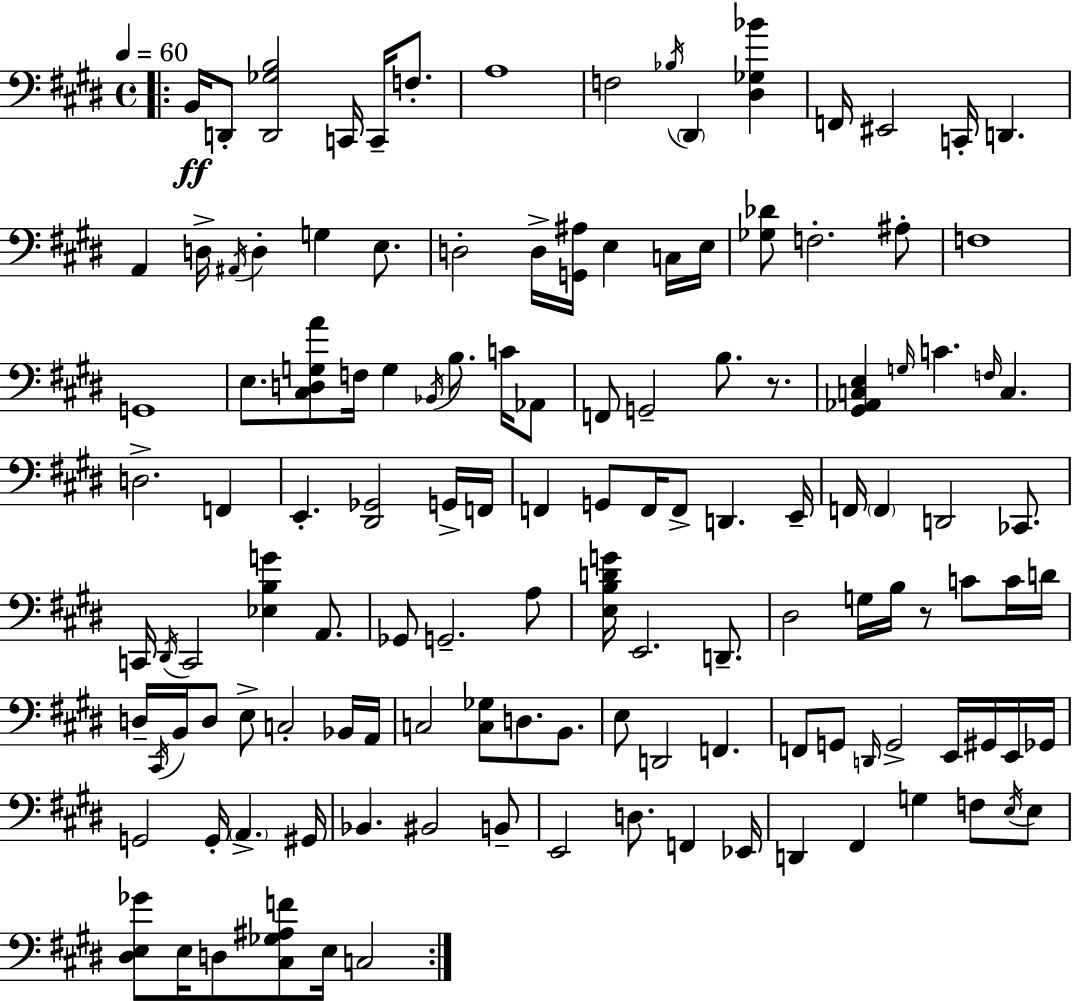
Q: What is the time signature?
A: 4/4